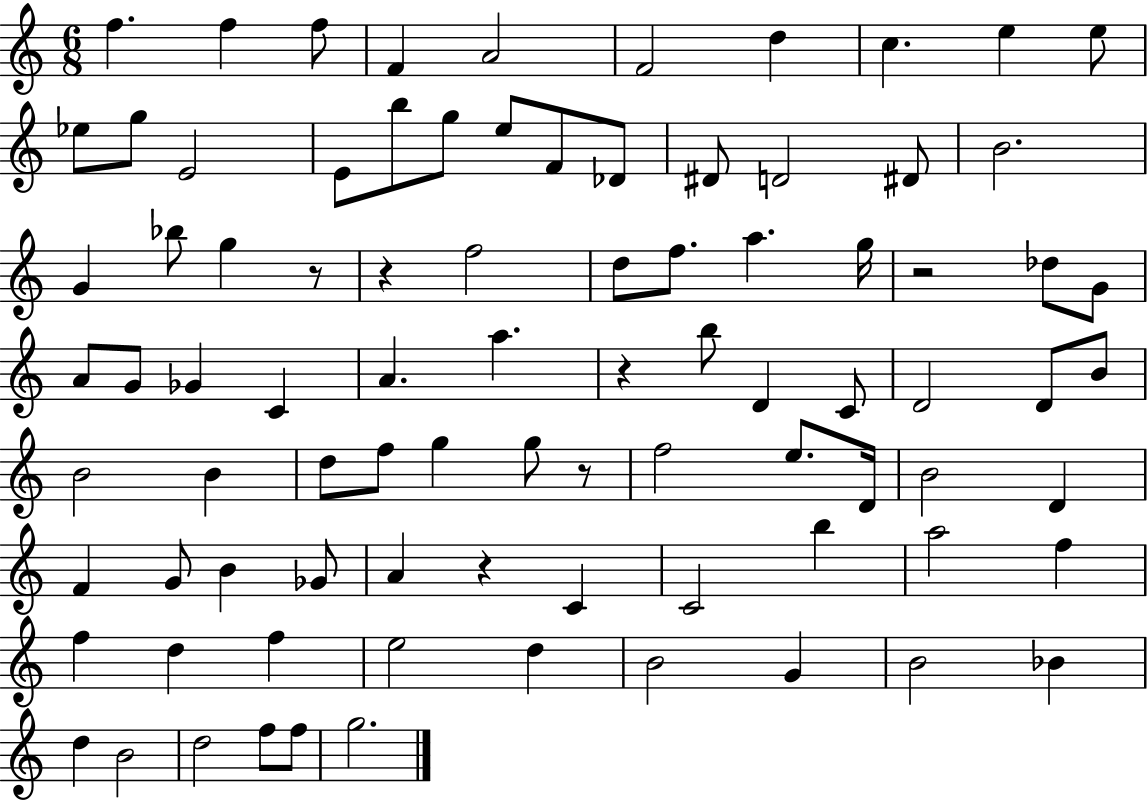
F5/q. F5/q F5/e F4/q A4/h F4/h D5/q C5/q. E5/q E5/e Eb5/e G5/e E4/h E4/e B5/e G5/e E5/e F4/e Db4/e D#4/e D4/h D#4/e B4/h. G4/q Bb5/e G5/q R/e R/q F5/h D5/e F5/e. A5/q. G5/s R/h Db5/e G4/e A4/e G4/e Gb4/q C4/q A4/q. A5/q. R/q B5/e D4/q C4/e D4/h D4/e B4/e B4/h B4/q D5/e F5/e G5/q G5/e R/e F5/h E5/e. D4/s B4/h D4/q F4/q G4/e B4/q Gb4/e A4/q R/q C4/q C4/h B5/q A5/h F5/q F5/q D5/q F5/q E5/h D5/q B4/h G4/q B4/h Bb4/q D5/q B4/h D5/h F5/e F5/e G5/h.